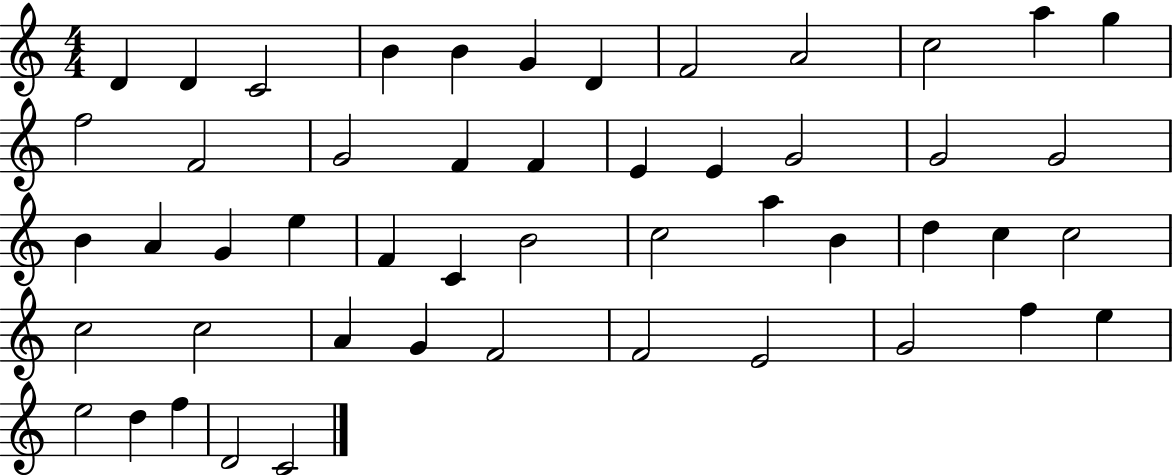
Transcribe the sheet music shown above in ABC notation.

X:1
T:
M:4/4
L:1/8
K:C
D2 D2 C4 | B2 B2 G2 D2 | F4 A4 | c4 a2 g2 |
f4 F4 | G4 F2 F2 | E2 E2 G4 | G4 G4 |
B2 A2 G2 e2 | F2 C2 B4 | c4 a2 B2 | d2 c2 c4 |
c4 c4 | A2 G2 F4 | F4 E4 | G4 f2 e2 |
e4 d2 f2 | D4 C4 |]